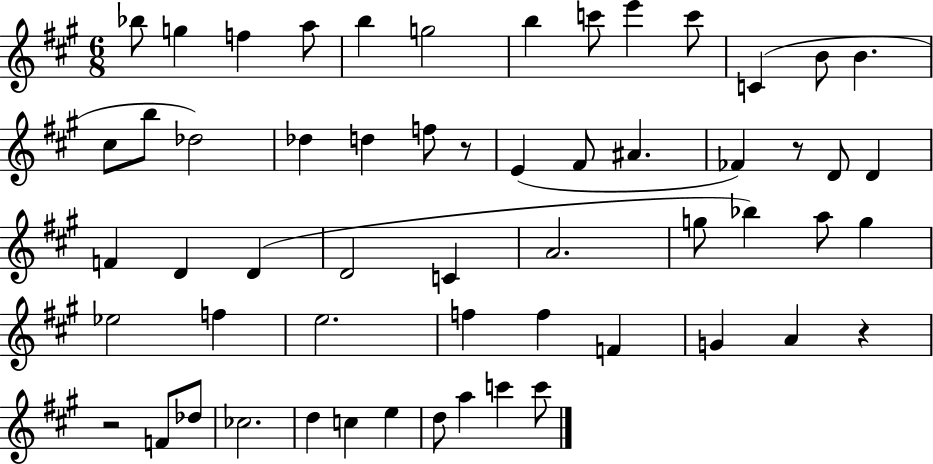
Bb5/e G5/q F5/q A5/e B5/q G5/h B5/q C6/e E6/q C6/e C4/q B4/e B4/q. C#5/e B5/e Db5/h Db5/q D5/q F5/e R/e E4/q F#4/e A#4/q. Fb4/q R/e D4/e D4/q F4/q D4/q D4/q D4/h C4/q A4/h. G5/e Bb5/q A5/e G5/q Eb5/h F5/q E5/h. F5/q F5/q F4/q G4/q A4/q R/q R/h F4/e Db5/e Cb5/h. D5/q C5/q E5/q D5/e A5/q C6/q C6/e